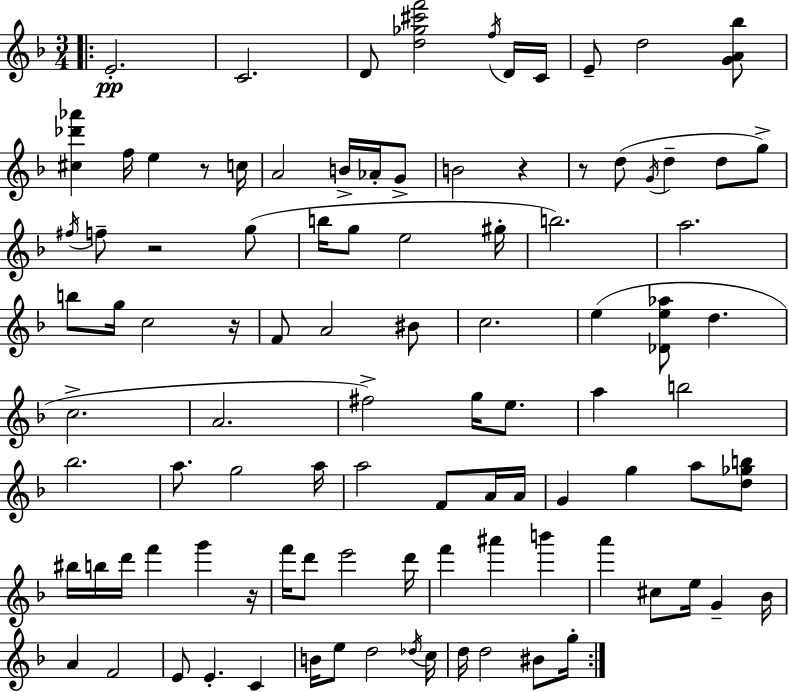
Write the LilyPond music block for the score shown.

{
  \clef treble
  \numericTimeSignature
  \time 3/4
  \key f \major
  \repeat volta 2 { \bar ".|:" e'2.-.\pp | c'2. | d'8 <d'' ges'' cis''' f'''>2 \acciaccatura { f''16 } d'16 c'16 | e'8-- d''2 <g' a' bes''>8 | \break <cis'' des''' aes'''>4 f''16 e''4 r8 c''16 | a'2 b'16-> aes'16-. g'8-> | b'2 r4 | r8 d''8( \acciaccatura { g'16 } d''4-- d''8 g''8->) | \break \acciaccatura { fis''16 } f''8-- r2 g''8( | b''16 g''8 e''2 gis''16-. | b''2.) | a''2. | \break b''8 g''16 c''2 r16 | f'8 a'2 bis'8 | c''2. | e''4( <des' e'' aes''>8 d''4. | \break c''2.-> | a'2. | fis''2->) g''16 e''8. | a''4 b''2 | \break bes''2. | a''8. g''2 a''16 | a''2 f'8 a'16 a'16 | g'4 g''4 a''8 <d'' ges'' b''>8 | \break bis''16 b''16 d'''16 f'''4 g'''4 r16 | f'''16 d'''8 e'''2 d'''16 | f'''4 ais'''4 b'''4 | a'''4 cis''8 e''16 g'4-- bes'16 | \break a'4 f'2 | e'8 e'4.-. c'4 | b'16 e''8 d''2 \acciaccatura { des''16 } c''16 | d''16 d''2 bis'8 g''16-. | \break }
}